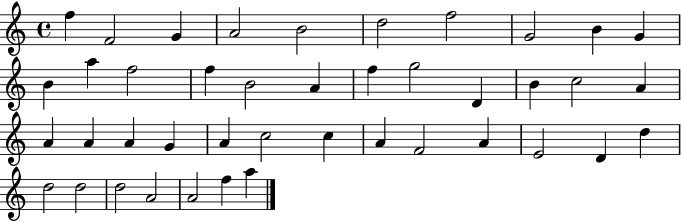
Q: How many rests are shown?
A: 0